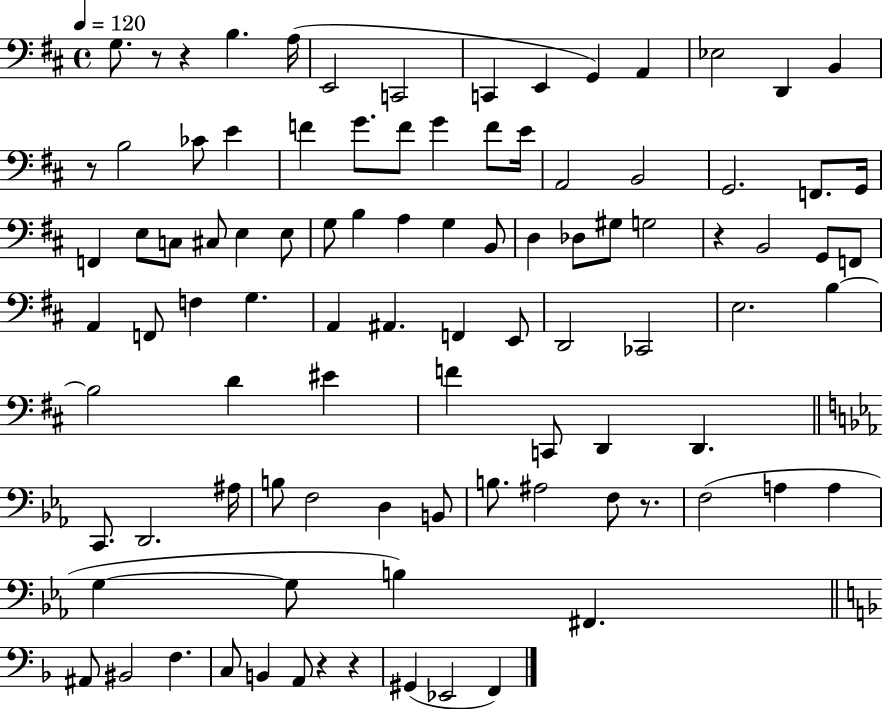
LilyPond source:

{
  \clef bass
  \time 4/4
  \defaultTimeSignature
  \key d \major
  \tempo 4 = 120
  g8. r8 r4 b4. a16( | e,2 c,2 | c,4 e,4 g,4) a,4 | ees2 d,4 b,4 | \break r8 b2 ces'8 e'4 | f'4 g'8. f'8 g'4 f'8 e'16 | a,2 b,2 | g,2. f,8. g,16 | \break f,4 e8 c8 cis8 e4 e8 | g8 b4 a4 g4 b,8 | d4 des8 gis8 g2 | r4 b,2 g,8 f,8 | \break a,4 f,8 f4 g4. | a,4 ais,4. f,4 e,8 | d,2 ces,2 | e2. b4~ | \break b2 d'4 eis'4 | f'4 c,8 d,4 d,4. | \bar "||" \break \key c \minor c,8. d,2. ais16 | b8 f2 d4 b,8 | b8. ais2 f8 r8. | f2( a4 a4 | \break g4~ g8 b4) fis,4. | \bar "||" \break \key d \minor ais,8 bis,2 f4. | c8 b,4 a,8 r4 r4 | gis,4( ees,2 f,4) | \bar "|."
}